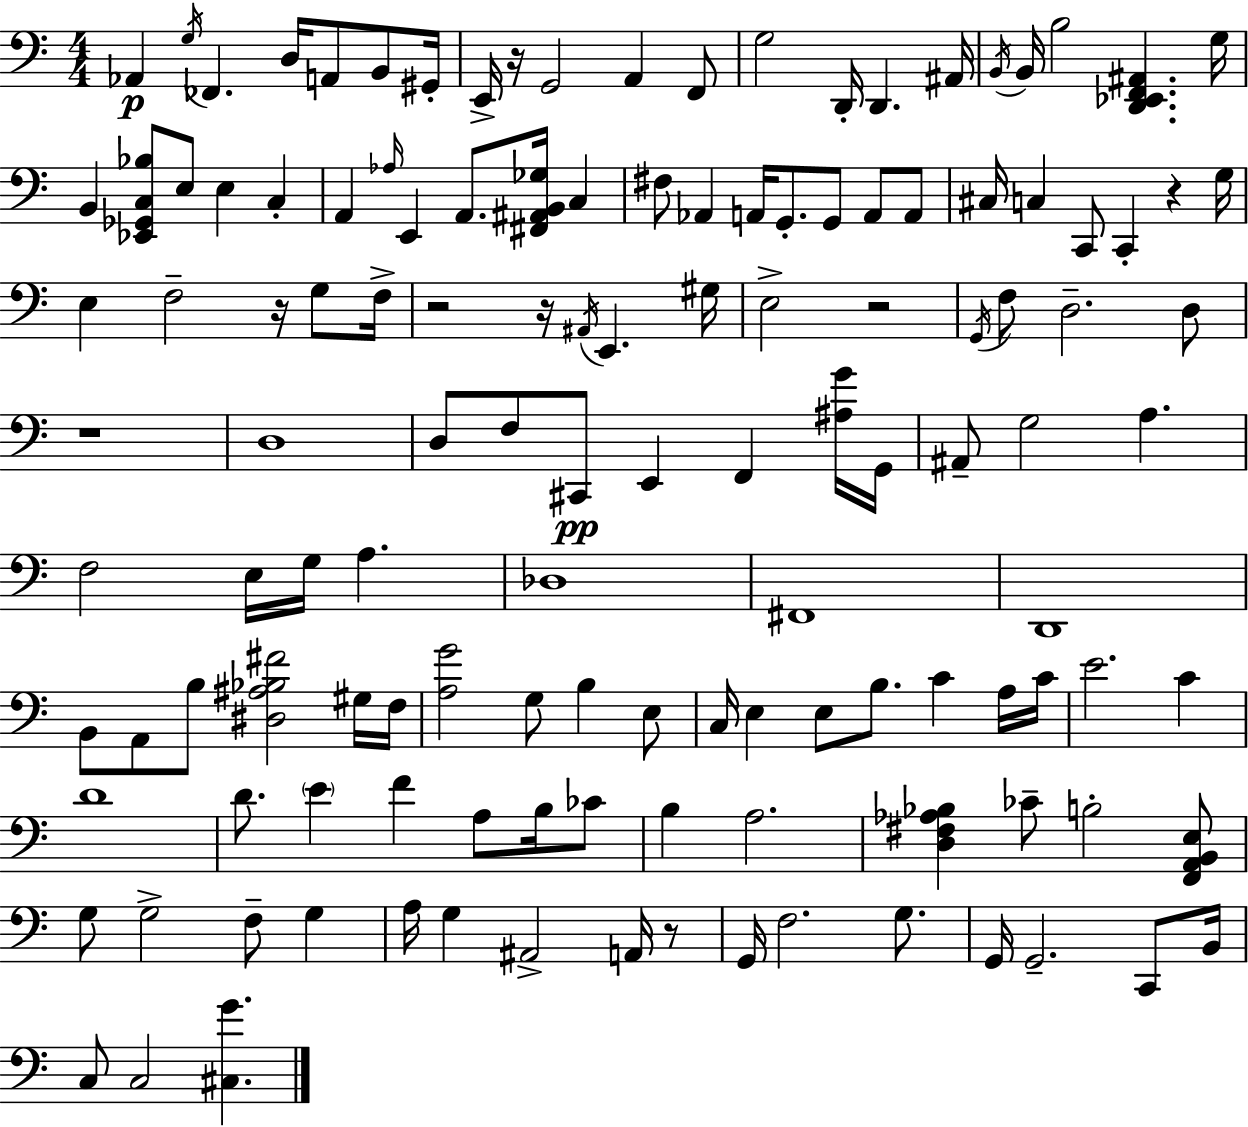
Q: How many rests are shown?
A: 8